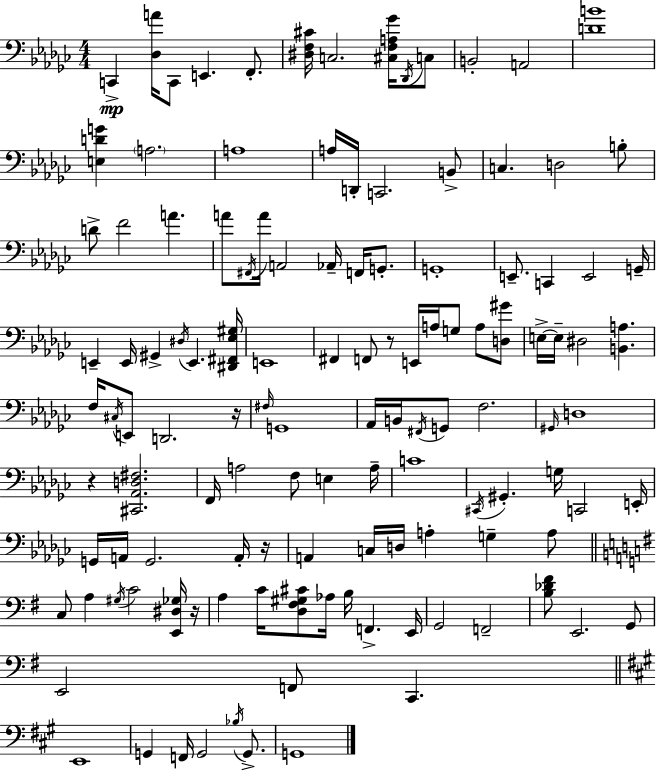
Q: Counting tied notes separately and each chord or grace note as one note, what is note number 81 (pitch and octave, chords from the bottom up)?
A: E2